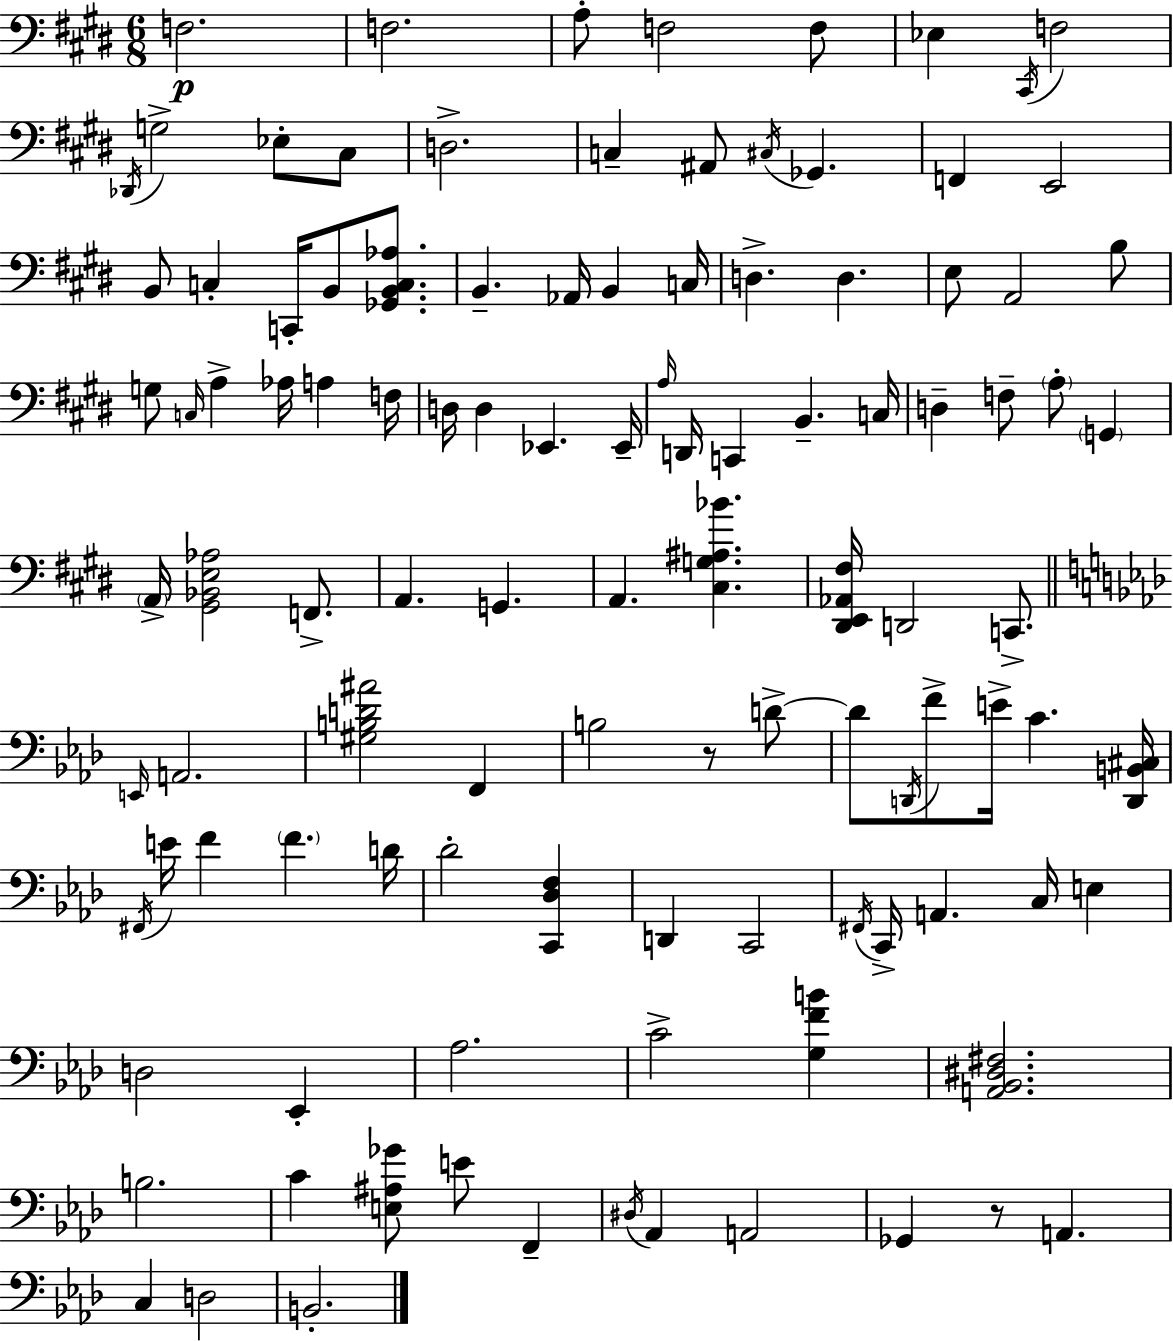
F3/h. F3/h. A3/e F3/h F3/e Eb3/q {C#2/s} F3/h {Db2/s} G3/h Eb3/e C#3/e D3/h. C3/q A#2/e {C#3/s} Gb2/q. F2/q E2/h B2/e C3/q C2/s B2/e [Gb2,B2,C3,Ab3]/e. B2/q. Ab2/s B2/q C3/s D3/q. D3/q. E3/e A2/h B3/e G3/e {C3/s} A3/q Ab3/s A3/q F3/s D3/s D3/q Eb2/q. Eb2/s {A3/s} D2/s C2/q B2/q. C3/s D3/q F3/e A3/e G2/q A2/s [G#2,Bb2,E3,Ab3]/h F2/e. A2/q. G2/q. A2/q. [C#3,G3,A#3,Bb4]/q. [D#2,E2,Ab2,F#3]/s D2/h C2/e. {E2/s} A2/h. [G#3,B3,D4,A#4]/h F2/q B3/h R/e D4/e D4/e {D2/s} F4/e E4/s C4/q. [D2,B2,C#3]/s {F#2/s} E4/s F4/q F4/q. D4/s Db4/h [C2,Db3,F3]/q D2/q C2/h {F#2/s} C2/s A2/q. C3/s E3/q D3/h Eb2/q Ab3/h. C4/h [G3,F4,B4]/q [A2,Bb2,D#3,F#3]/h. B3/h. C4/q [E3,A#3,Gb4]/e E4/e F2/q {D#3/s} Ab2/q A2/h Gb2/q R/e A2/q. C3/q D3/h B2/h.